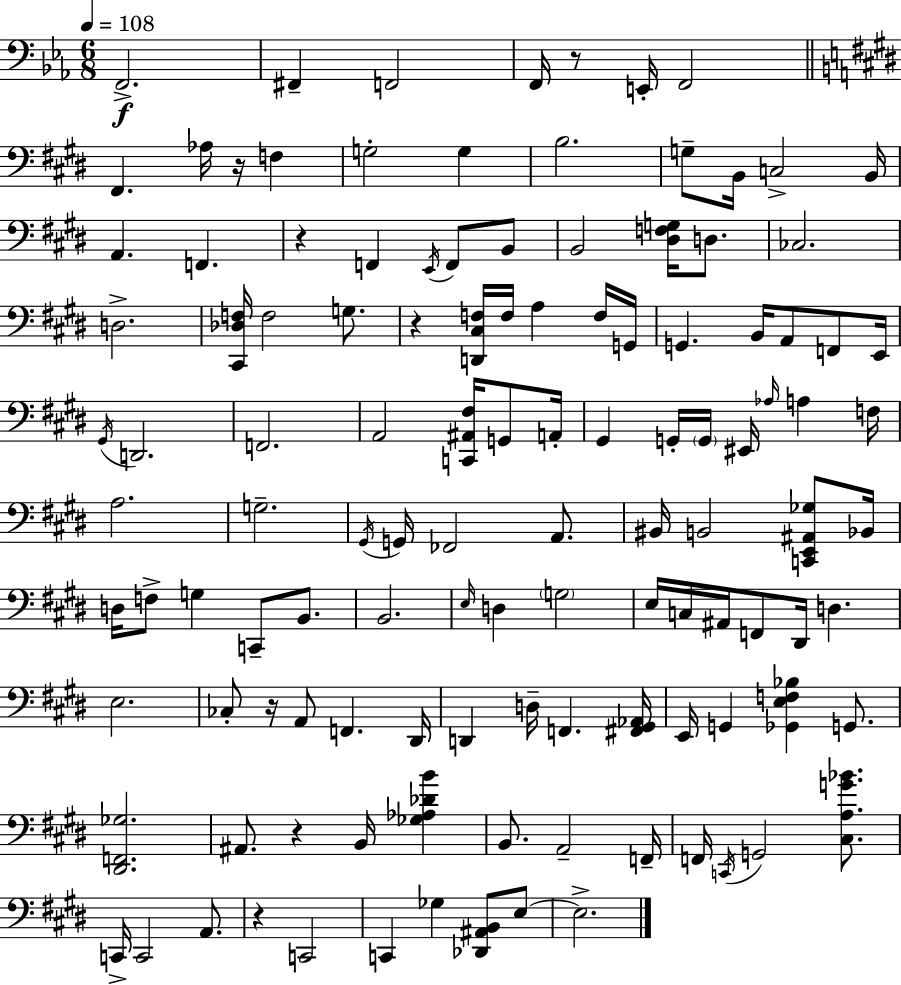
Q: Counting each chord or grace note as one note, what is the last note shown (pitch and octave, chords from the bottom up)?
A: E3